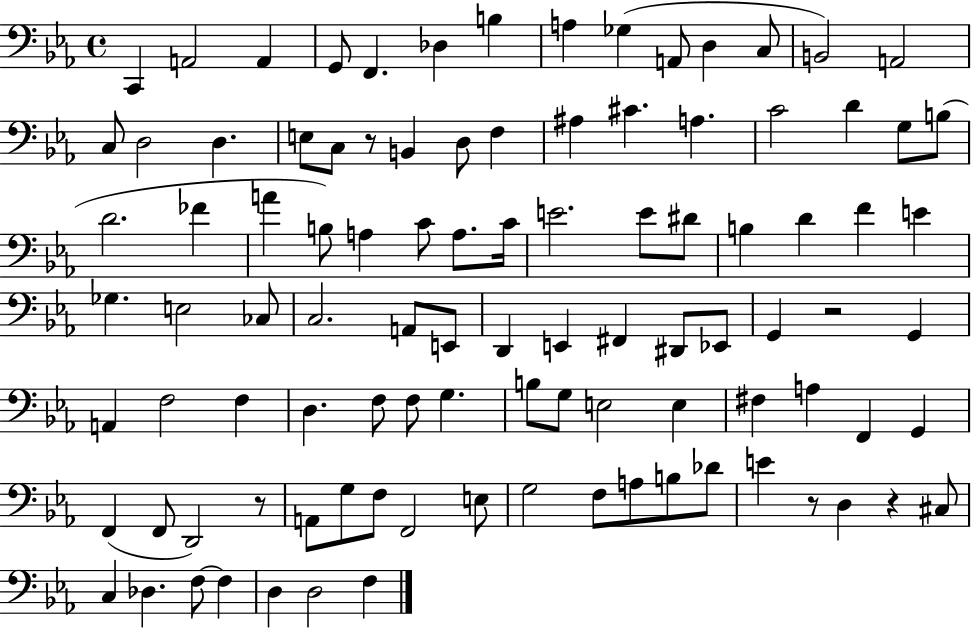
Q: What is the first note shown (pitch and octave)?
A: C2